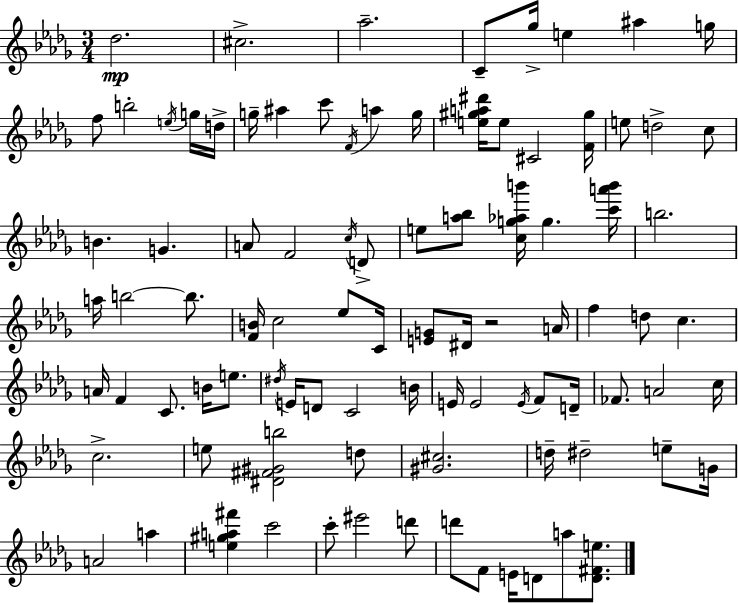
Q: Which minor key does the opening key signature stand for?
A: Bb minor